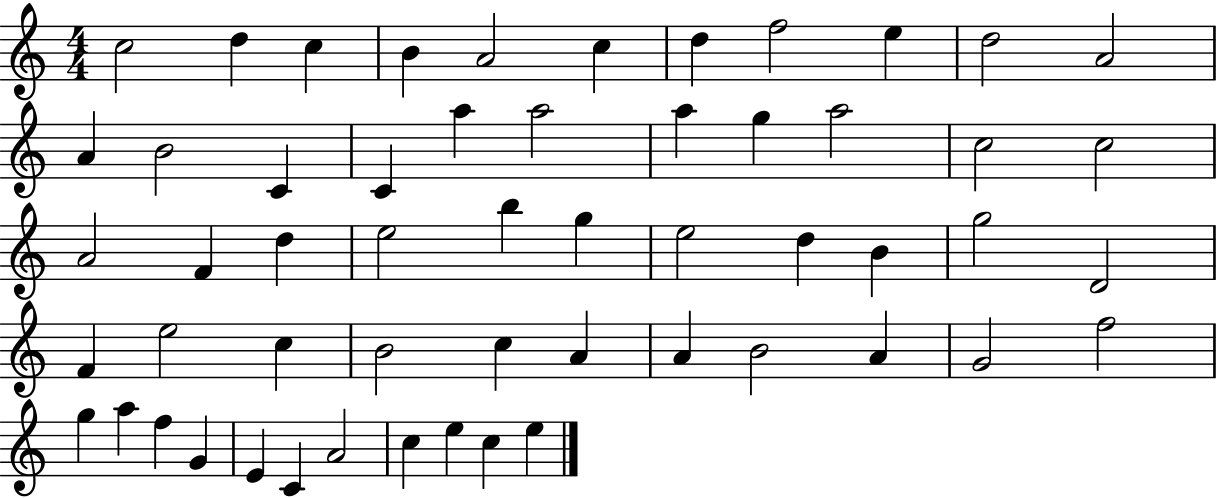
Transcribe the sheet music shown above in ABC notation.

X:1
T:
M:4/4
L:1/8
K:C
c4 d2 c2 | B2 A4 c2 | d2 f4 e2 | d4 A4 |
A2 B4 C2 | C2 a2 a4 | a2 g2 a4 | c4 c4 |
A4 F2 d2 | e4 b2 g2 | e4 d2 B2 | g4 D4 |
F2 e4 c2 | B4 c2 A2 | A2 B4 A2 | G4 f4 |
g2 a2 f2 G2 | E2 C2 A4 | c2 e2 c2 e2 |]